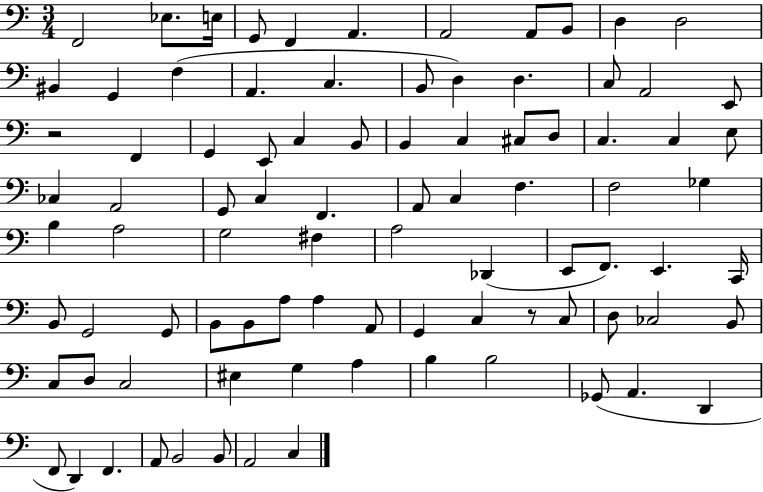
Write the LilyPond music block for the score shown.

{
  \clef bass
  \numericTimeSignature
  \time 3/4
  \key c \major
  f,2 ees8. e16 | g,8 f,4 a,4. | a,2 a,8 b,8 | d4 d2 | \break bis,4 g,4 f4( | a,4. c4. | b,8 d4) d4. | c8 a,2 e,8 | \break r2 f,4 | g,4 e,8 c4 b,8 | b,4 c4 cis8 d8 | c4. c4 e8 | \break ces4 a,2 | g,8 c4 f,4. | a,8 c4 f4. | f2 ges4 | \break b4 a2 | g2 fis4 | a2 des,4( | e,8 f,8.) e,4. c,16 | \break b,8 g,2 g,8 | b,8 b,8 a8 a4 a,8 | g,4 c4 r8 c8 | d8 ces2 b,8 | \break c8 d8 c2 | eis4 g4 a4 | b4 b2 | ges,8( a,4. d,4 | \break f,8 d,4) f,4. | a,8 b,2 b,8 | a,2 c4 | \bar "|."
}